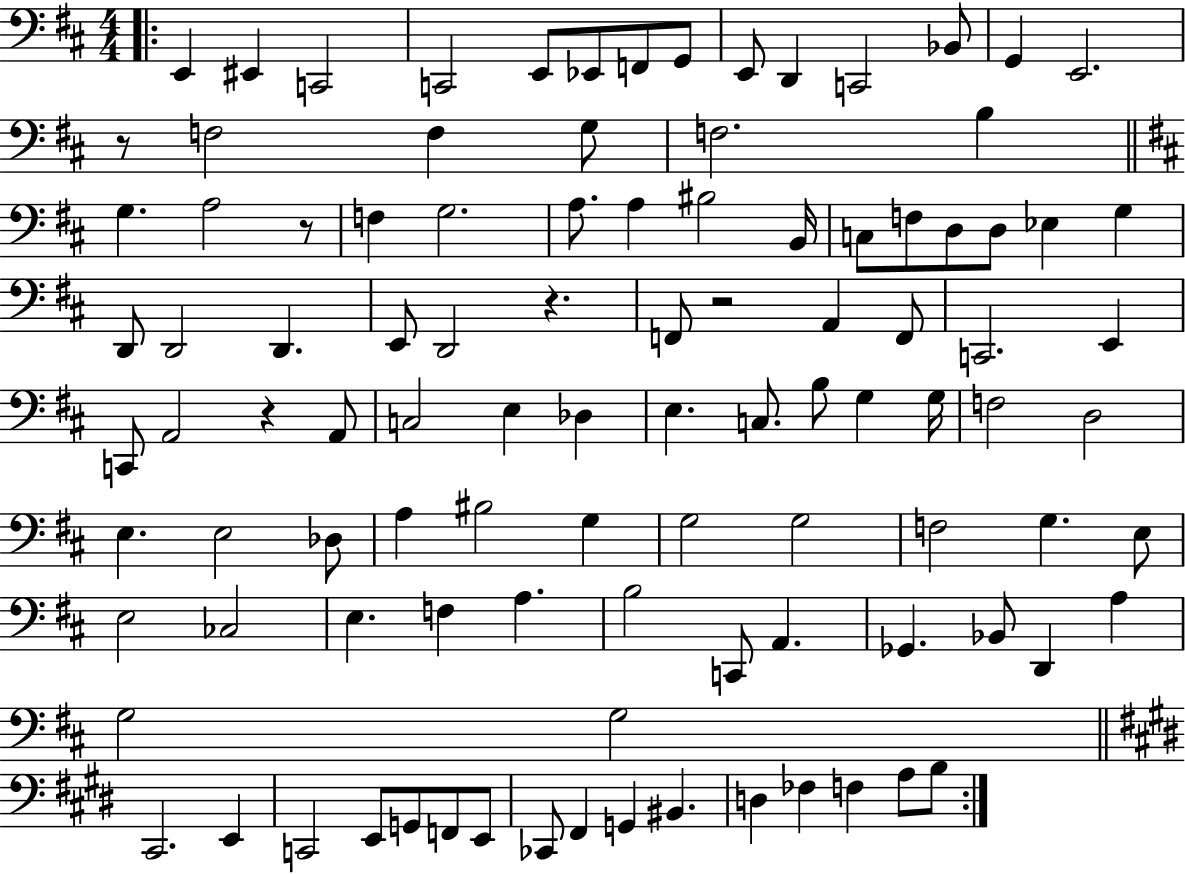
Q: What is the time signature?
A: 4/4